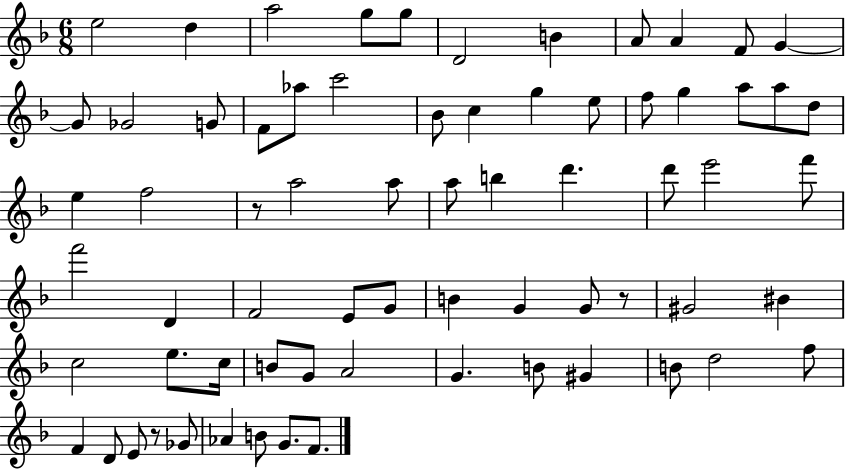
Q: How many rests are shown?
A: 3